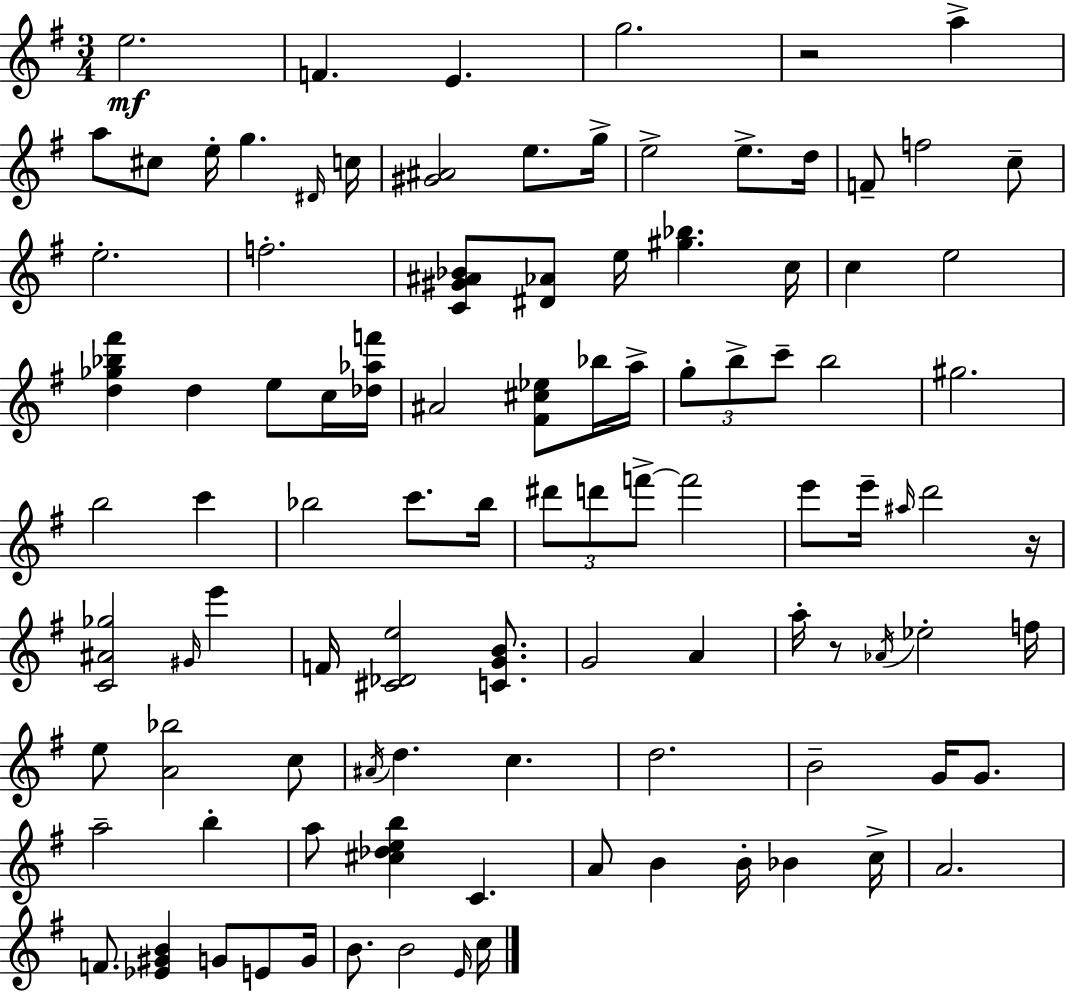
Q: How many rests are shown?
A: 3